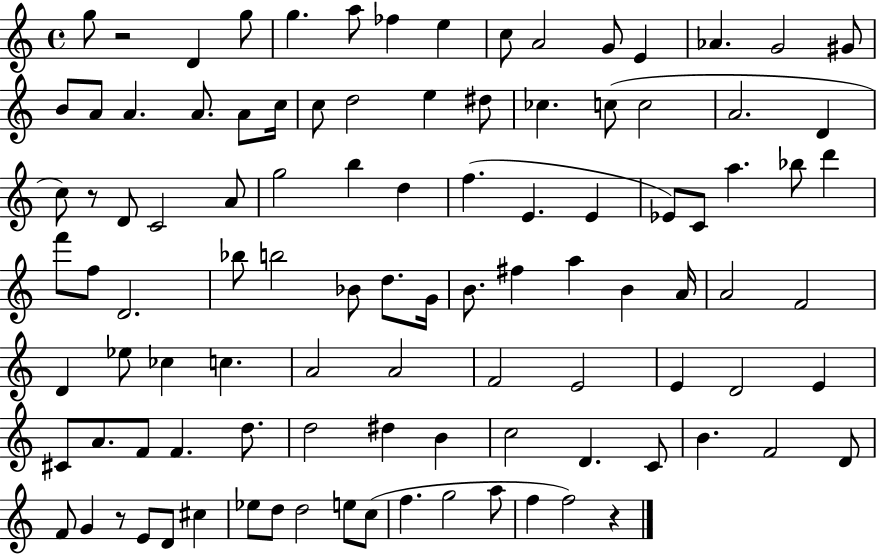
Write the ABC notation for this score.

X:1
T:
M:C
L:1/8
K:C
g z4 D2 g | g3 a _f2 e2 | c A4 G E2 | _A3 G4 ^G |
B A A3 A3/2 A c/2 | c d4 e2 ^d | _c3 (=c =c4 | A6 D2 |
c) z D C4 A | g4 b2 d2 | (f3 E3 E2 | _E) C a3 _b d'2 |
f' f D6 | _b =b4 _B d3/2 G/2 | B3/2 ^f2 a2 B2 A/2 | A4 F4 |
D2 _e _c2 =c3 | A4 A4 | F4 E4 | E2 D4 E2 |
^C A3/2 F F3 d3/2 | d4 ^d2 B2 | c4 D3 C | B3 F4 D |
F G2 z E D ^c2 | _e d d4 =e (c | f3 g4 a | f2 f4) z2 |]